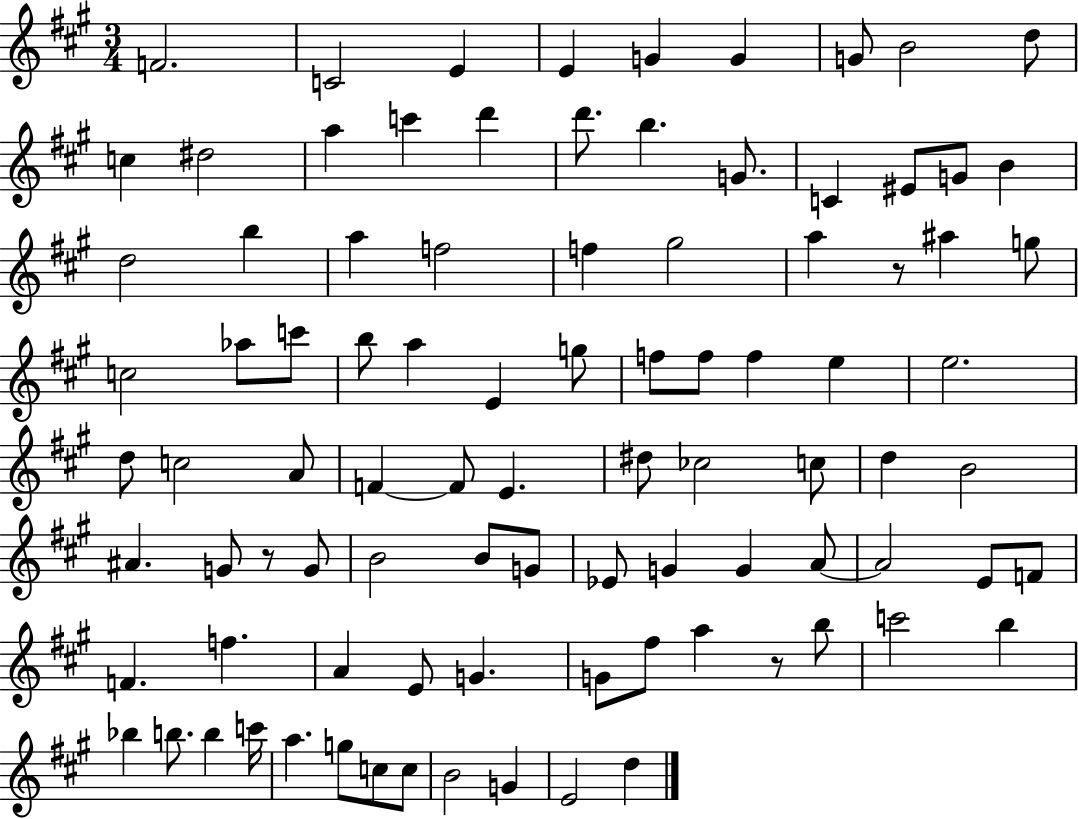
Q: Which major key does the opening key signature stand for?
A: A major